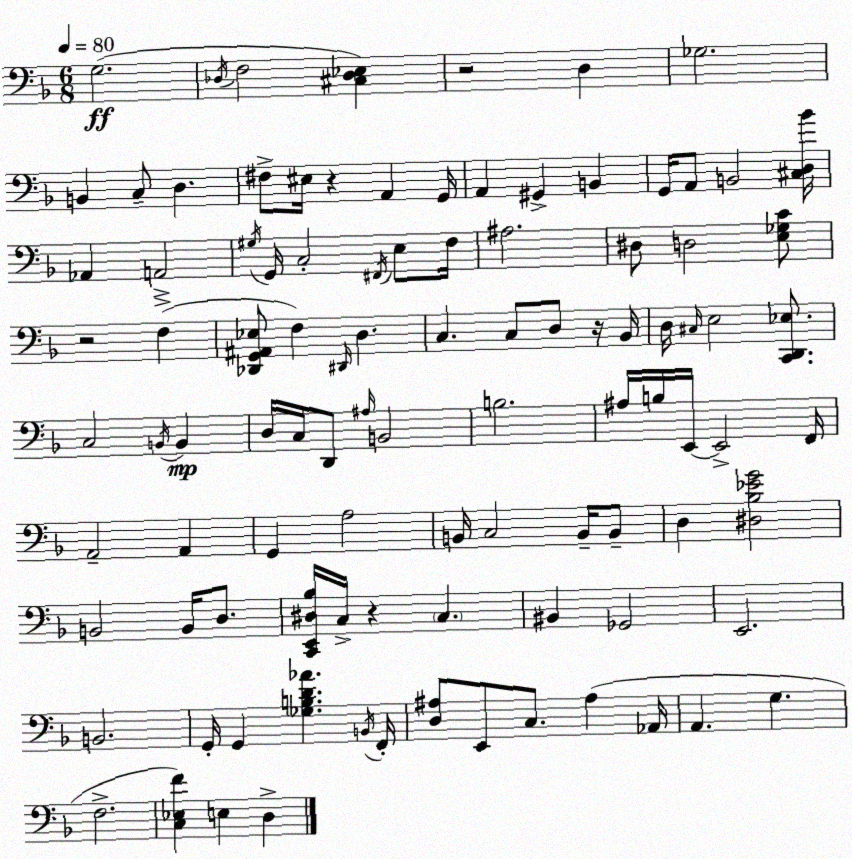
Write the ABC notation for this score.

X:1
T:
M:6/8
L:1/8
Q:1/4=80
K:F clef=bass
(!ff!G,6 | {/_D,/2} F,4 [^C,_D,_E,]2) | z4 D,2 | _G,6 |
=B,,2 !tenuto!C, D,3 | !accent!^F, ^E,/2 z2 A,,2 G,,/2 | A,,2 !accent!^G,,2 =B,,2 | G,,/2 A,, =B,,4 [^C,D,_B]/2 |
_A,,2 !accent!=A,,4 | {/^G,/2} =G,,/2 .C,4 {/^F,,/2} E, =F,/2 | ^A,6 | ^D, =D,4 [E,_G,C] |
z4 (!accent!F,2 | [_D,,G,,^A,,_E,] F,2) {^D,,/2} =D,3 | C,3 C, D, z/2 B,,/2 | D,/2 {^C,/2} E,4 [=C,,D,,_E,]3/2 |
C,4 {/=B,,/2} !mp!=B,,2 | D,/2 C,/2 D,, {^A,/2} =B,,4 | =B,6 | ^A,/2 =B,/2 E,,/2- !accent!E,,4 F,,/2 |
!tenuto!A,,4 A,,2 | G,,2 A,4 | =B,,/2 C,4 !tenuto!=B,,/2 !tenuto!=B,, | D,2 [^D,B,_EG]4 |
=B,,4 =B,,/2 D,3/2 | [C,,E,,^D,B,]/2 !accent!C,/2 z2 C,3 | ^B,,2 _G,,4 | E,,6 |
=B,,6 | .G,,/2 G,,2 [_G,=B,D_A]3 {/=B,,/2} .F,,/2 | [D,^A,] E,, C,3/2 (^A,2 _A,,/2 | A,,3 G,3 |
!accent!F,6 | [C,_E,F]2) =E,2 !accent!D,2 |]